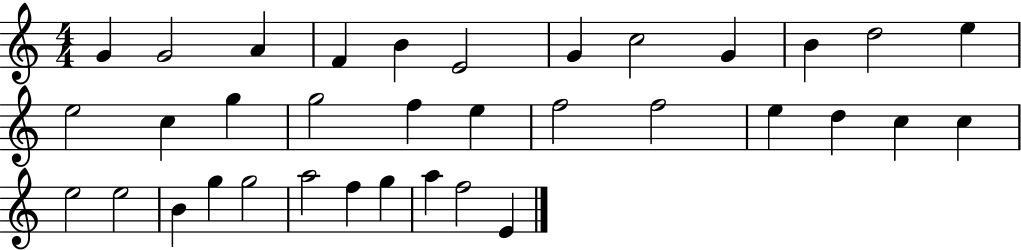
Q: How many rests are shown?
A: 0